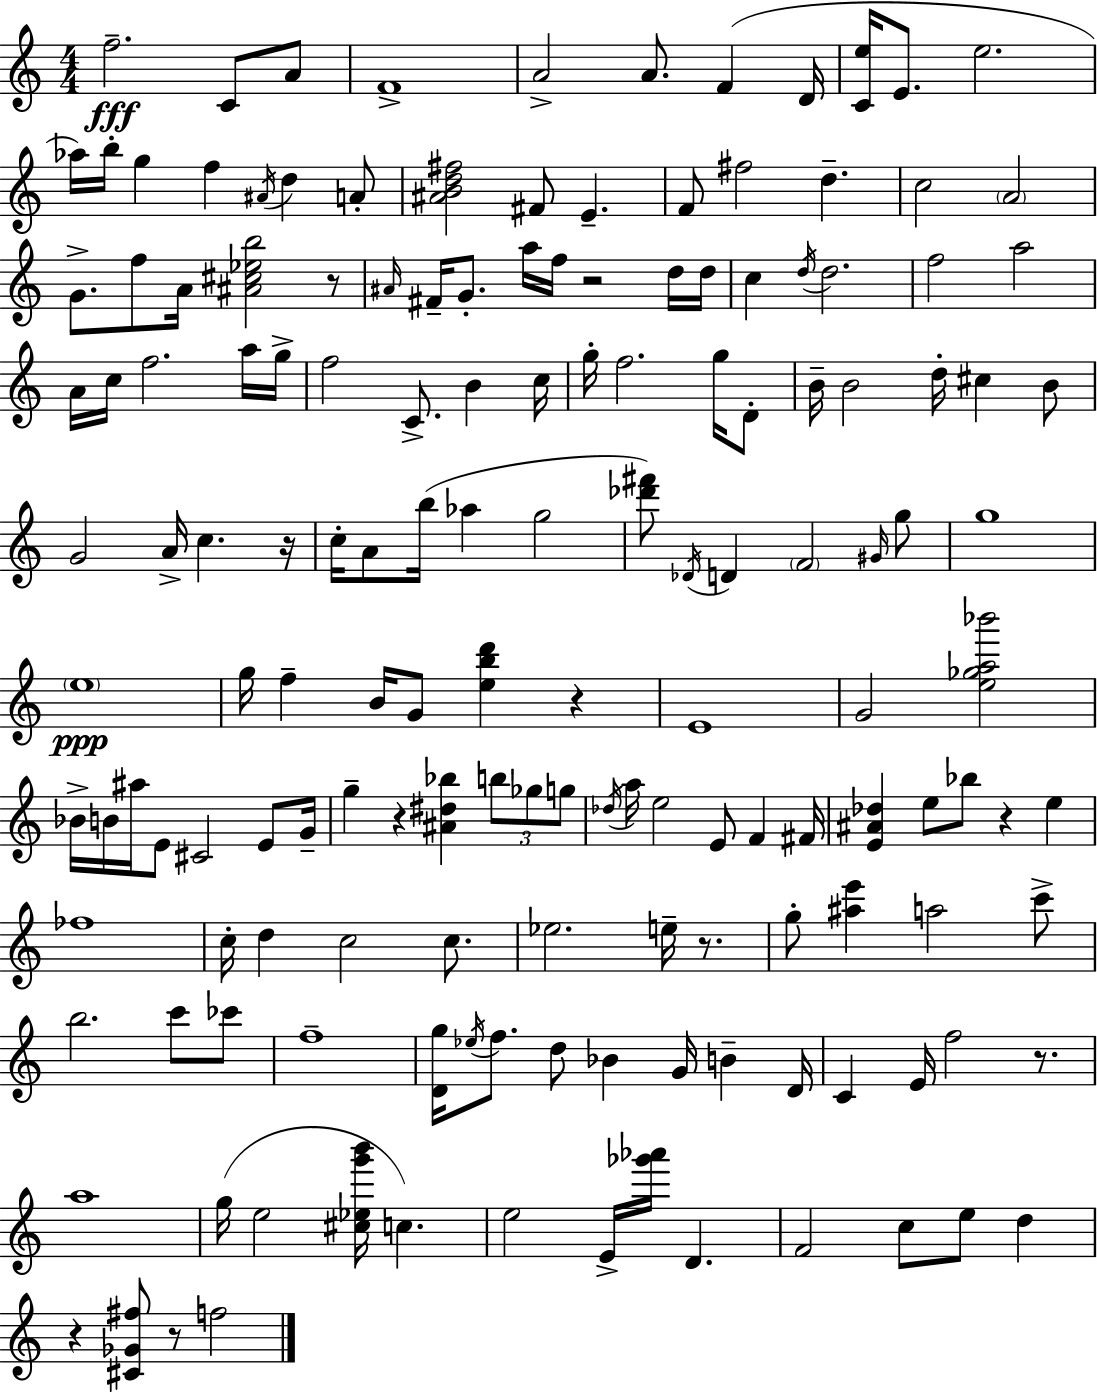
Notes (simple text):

F5/h. C4/e A4/e F4/w A4/h A4/e. F4/q D4/s [C4,E5]/s E4/e. E5/h. Ab5/s B5/s G5/q F5/q {A#4/s} D5/q A4/e [A#4,B4,D5,F#5]/h F#4/e E4/q. F4/e F#5/h D5/q. C5/h A4/h G4/e. F5/e A4/s [A#4,C#5,Eb5,B5]/h R/e {A#4/s} F#4/s G4/e. A5/s F5/s R/h D5/s D5/s C5/q {D5/s} D5/h. F5/h A5/h A4/s C5/s F5/h. A5/s G5/s F5/h C4/e. B4/q C5/s G5/s F5/h. G5/s D4/e B4/s B4/h D5/s C#5/q B4/e G4/h A4/s C5/q. R/s C5/s A4/e B5/s Ab5/q G5/h [Db6,F#6]/e {Db4/s} D4/q F4/h {G#4/s} G5/e G5/w E5/w G5/s F5/q B4/s G4/e [E5,B5,D6]/q R/q E4/w G4/h [E5,Gb5,A5,Bb6]/h Bb4/s B4/s A#5/s E4/e C#4/h E4/e G4/s G5/q R/q [A#4,D#5,Bb5]/q 3(B5/e Gb5/e G5/e) {Db5/s} A5/s E5/h E4/e F4/q F#4/s [E4,A#4,Db5]/q E5/e Bb5/e R/q E5/q Fb5/w C5/s D5/q C5/h C5/e. Eb5/h. E5/s R/e. G5/e [A#5,E6]/q A5/h C6/e B5/h. C6/e Cb6/e F5/w [D4,G5]/s {Eb5/s} F5/e. D5/e Bb4/q G4/s B4/q D4/s C4/q E4/s F5/h R/e. A5/w G5/s E5/h [C#5,Eb5,G6,B6]/s C5/q. E5/h E4/s [Gb6,Ab6]/s D4/q. F4/h C5/e E5/e D5/q R/q [C#4,Gb4,F#5]/e R/e F5/h